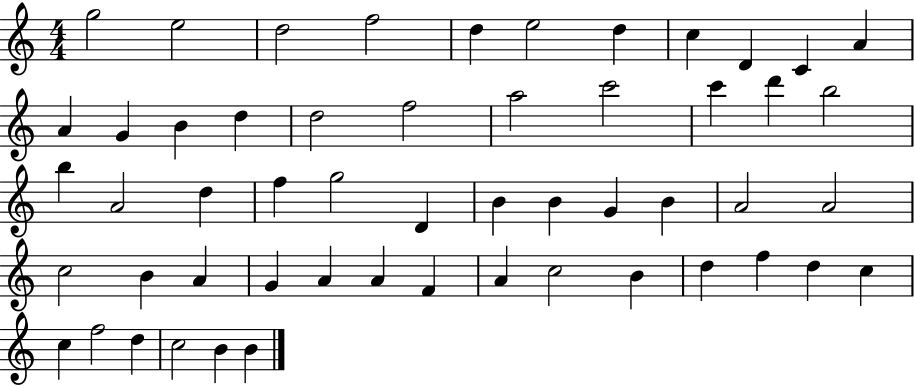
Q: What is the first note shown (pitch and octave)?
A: G5